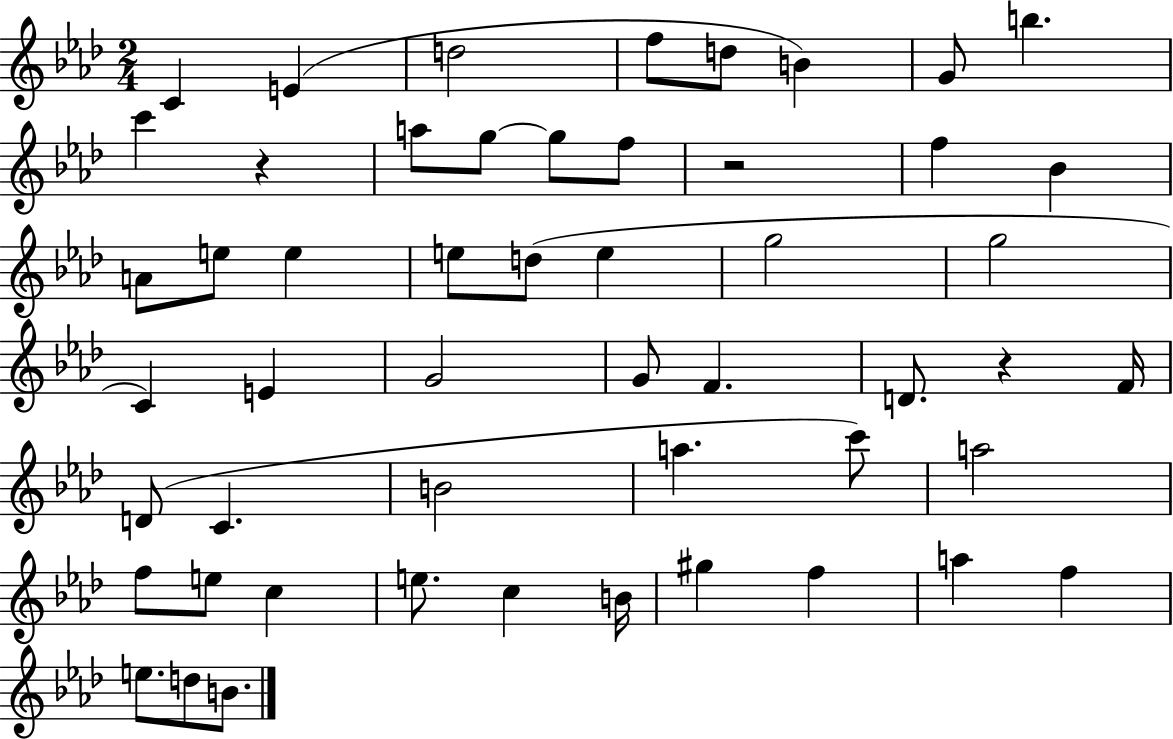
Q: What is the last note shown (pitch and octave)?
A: B4